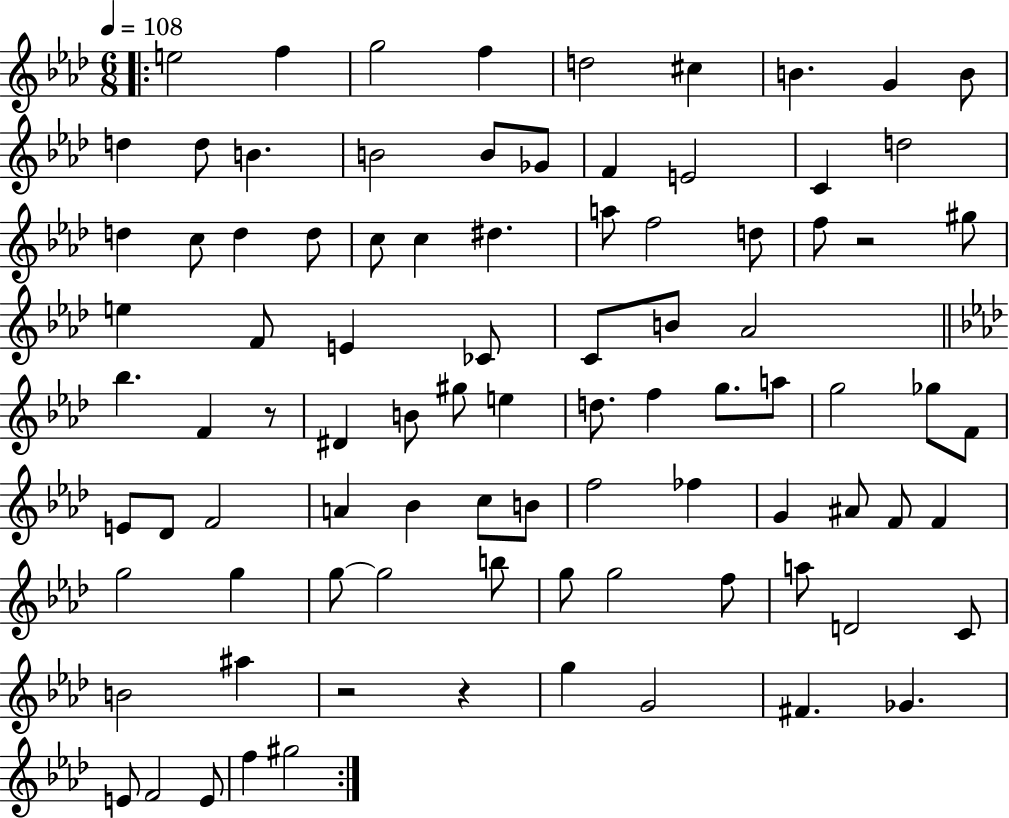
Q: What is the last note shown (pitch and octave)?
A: G#5